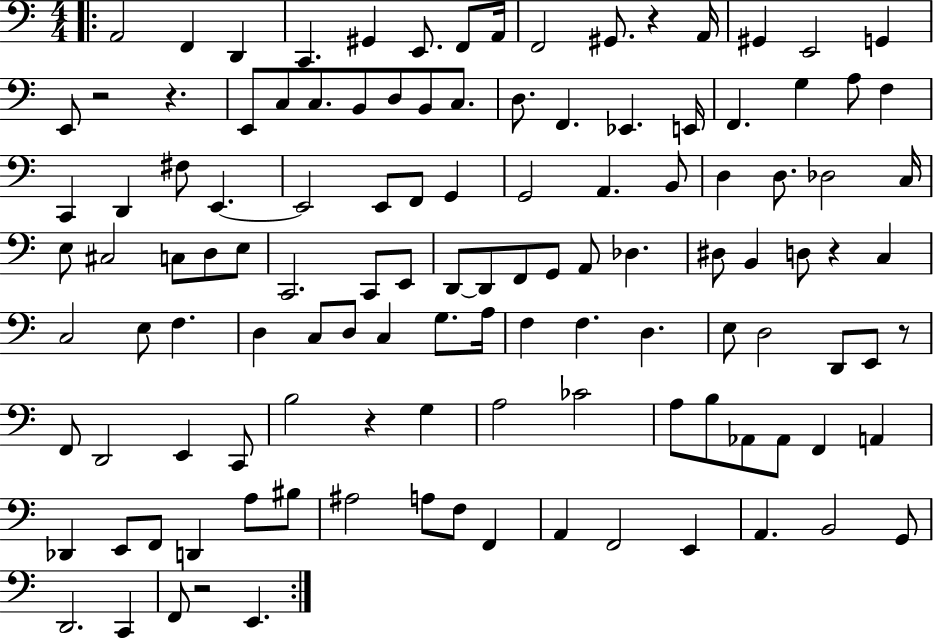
A2/h F2/q D2/q C2/q. G#2/q E2/e. F2/e A2/s F2/h G#2/e. R/q A2/s G#2/q E2/h G2/q E2/e R/h R/q. E2/e C3/e C3/e. B2/e D3/e B2/e C3/e. D3/e. F2/q. Eb2/q. E2/s F2/q. G3/q A3/e F3/q C2/q D2/q F#3/e E2/q. E2/h E2/e F2/e G2/q G2/h A2/q. B2/e D3/q D3/e. Db3/h C3/s E3/e C#3/h C3/e D3/e E3/e C2/h. C2/e E2/e D2/e D2/e F2/e G2/e A2/e Db3/q. D#3/e B2/q D3/e R/q C3/q C3/h E3/e F3/q. D3/q C3/e D3/e C3/q G3/e. A3/s F3/q F3/q. D3/q. E3/e D3/h D2/e E2/e R/e F2/e D2/h E2/q C2/e B3/h R/q G3/q A3/h Cb4/h A3/e B3/e Ab2/e Ab2/e F2/q A2/q Db2/q E2/e F2/e D2/q A3/e B#3/e A#3/h A3/e F3/e F2/q A2/q F2/h E2/q A2/q. B2/h G2/e D2/h. C2/q F2/e R/h E2/q.